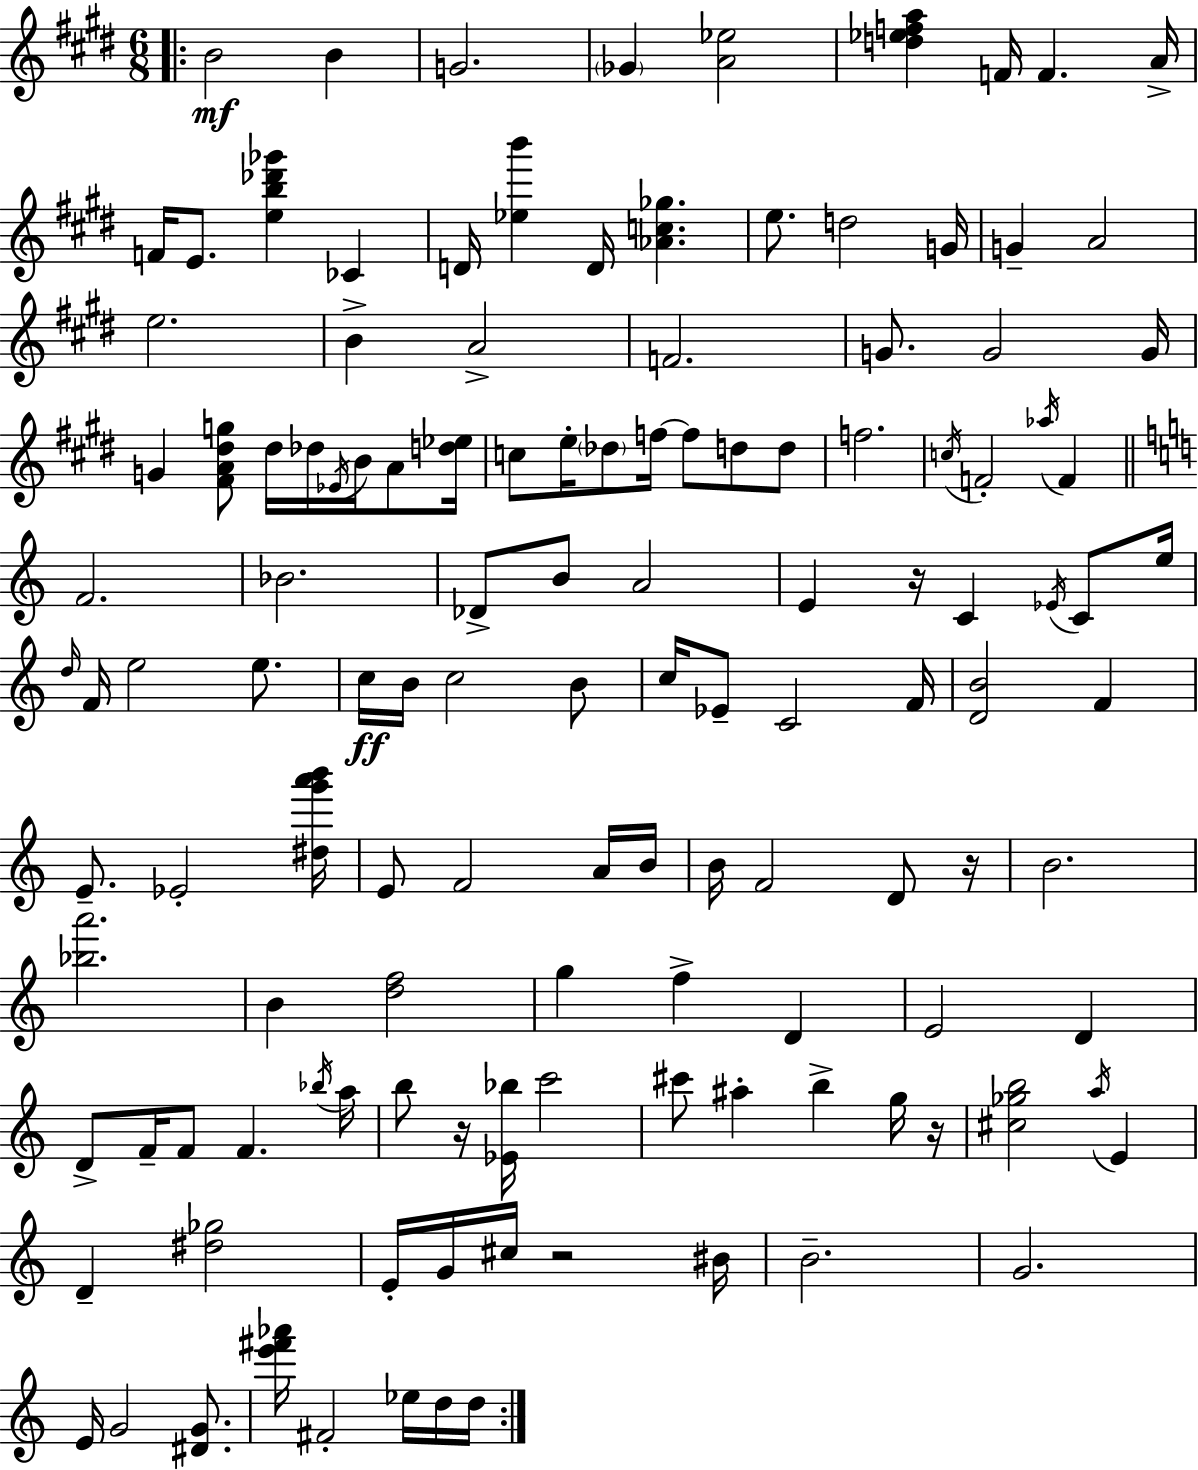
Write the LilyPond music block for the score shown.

{
  \clef treble
  \numericTimeSignature
  \time 6/8
  \key e \major
  \repeat volta 2 { \bar ".|:" b'2\mf b'4 | g'2. | \parenthesize ges'4 <a' ees''>2 | <d'' ees'' f'' a''>4 f'16 f'4. a'16-> | \break f'16 e'8. <e'' b'' des''' ges'''>4 ces'4 | d'16 <ees'' b'''>4 d'16 <aes' c'' ges''>4. | e''8. d''2 g'16 | g'4-- a'2 | \break e''2. | b'4-> a'2-> | f'2. | g'8. g'2 g'16 | \break g'4 <fis' a' dis'' g''>8 dis''16 des''16 \acciaccatura { ees'16 } b'16 a'8 <d'' ees''>16 | c''8 e''16-. \parenthesize des''8 f''16~ f''8 d''8 d''8 | f''2. | \acciaccatura { c''16 } f'2-. \acciaccatura { aes''16 } f'4 | \break \bar "||" \break \key c \major f'2. | bes'2. | des'8-> b'8 a'2 | e'4 r16 c'4 \acciaccatura { ees'16 } c'8 e''16 | \break \grace { d''16 } f'16 e''2 e''8. | c''16\ff b'16 c''2 b'8 | c''16 ees'8-- c'2 f'16 | <d' b'>2 f'4 | \break e'8.-- ees'2-. <dis'' g''' a''' b'''>16 | e'8 f'2 a'16 b'16 | b'16 f'2 d'8 r16 | b'2. | \break <bes'' a'''>2. | b'4 <d'' f''>2 | g''4 f''4-> d'4 | e'2 d'4 | \break d'8-> f'16-- f'8 f'4. \acciaccatura { bes''16 } a''16 | b''8 r16 <ees' bes''>16 c'''2 | cis'''8 ais''4-. b''4-> g''16 r16 | <cis'' ges'' b''>2 \acciaccatura { a''16 } e'4 | \break d'4-- <dis'' ges''>2 | e'16-. g'16 cis''16 r2 bis'16 | b'2.-- | g'2. | \break e'16 g'2 <dis' g'>8. | <e''' fis''' aes'''>16 fis'2-. ees''16 d''16 d''16 | }
}